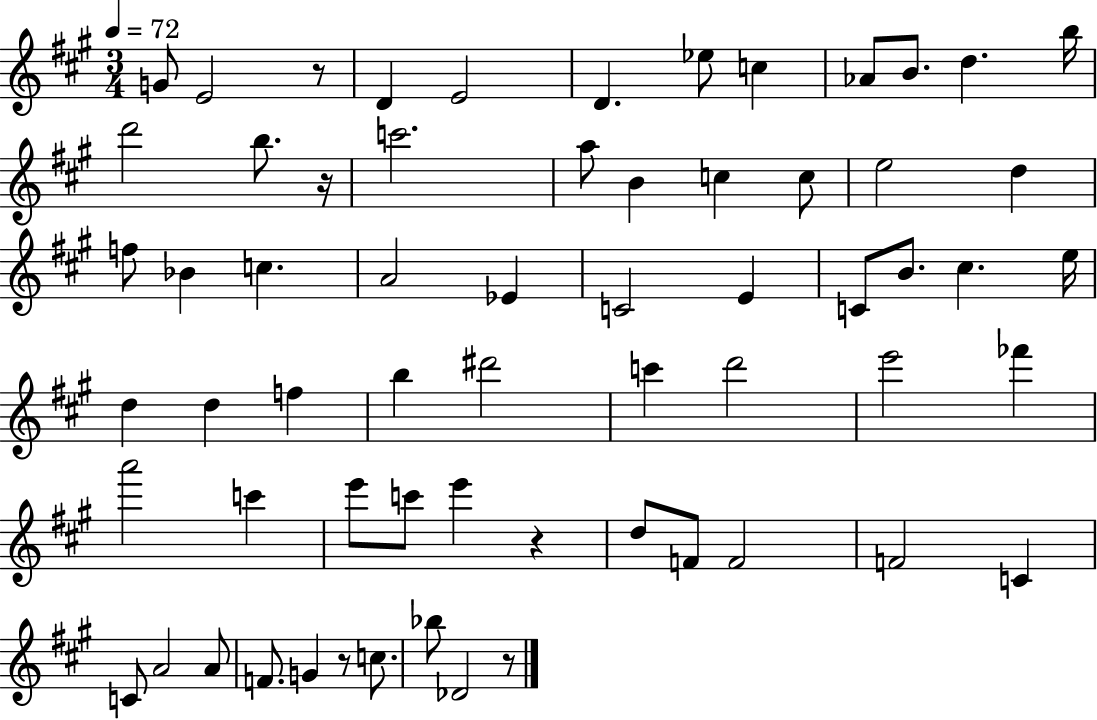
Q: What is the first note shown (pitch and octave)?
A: G4